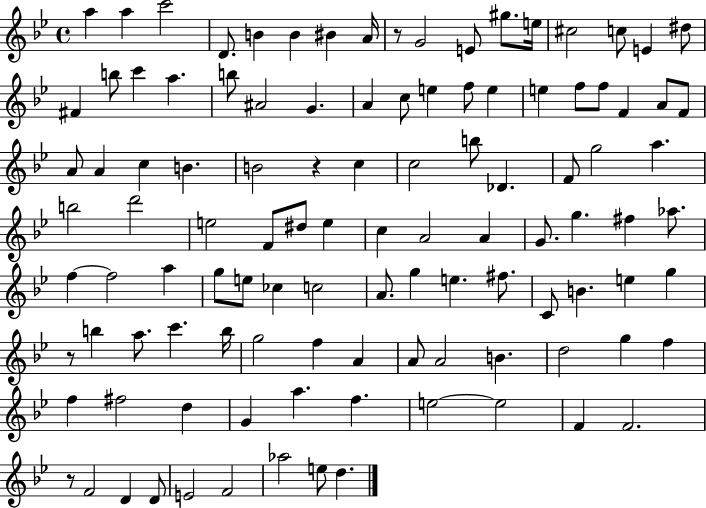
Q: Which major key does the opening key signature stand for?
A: Bb major